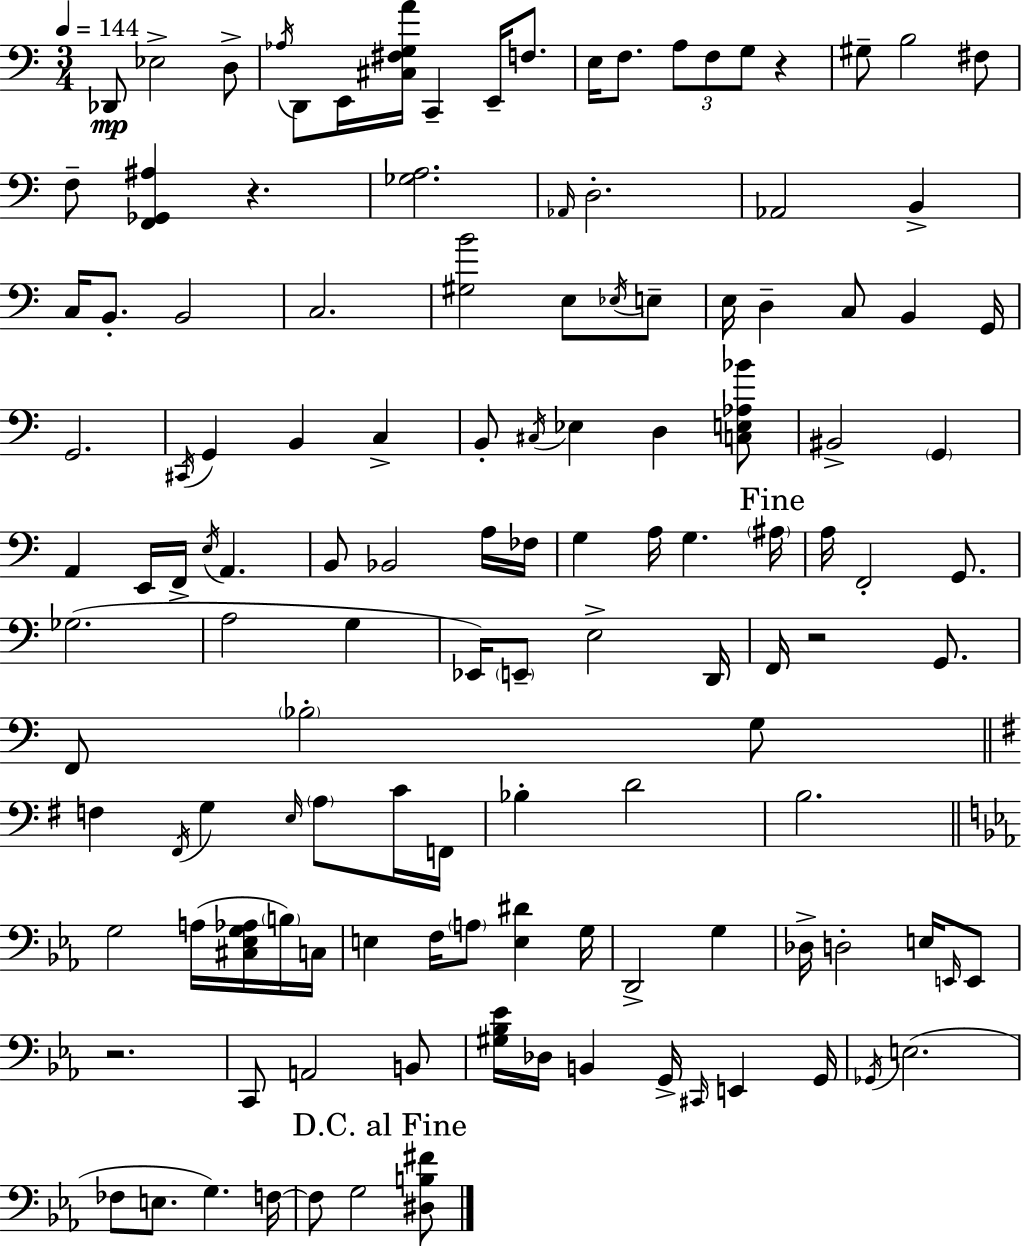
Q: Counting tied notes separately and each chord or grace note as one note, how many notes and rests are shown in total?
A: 128